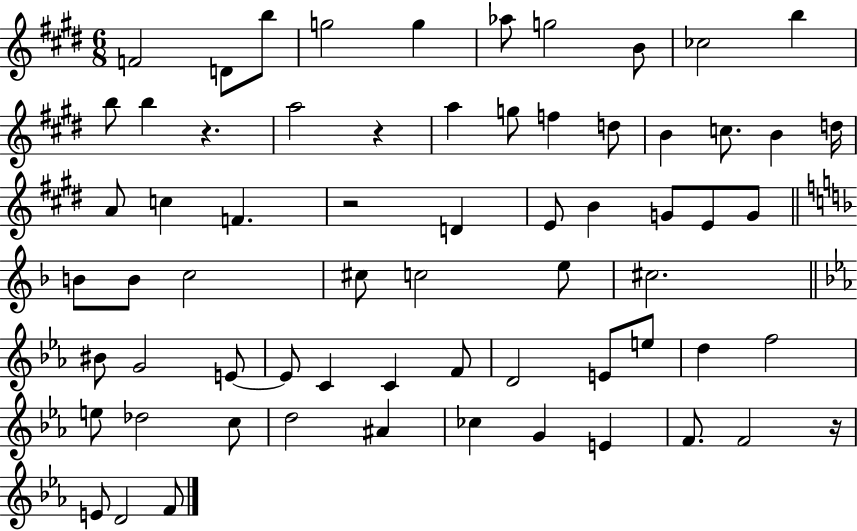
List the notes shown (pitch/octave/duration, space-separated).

F4/h D4/e B5/e G5/h G5/q Ab5/e G5/h B4/e Cb5/h B5/q B5/e B5/q R/q. A5/h R/q A5/q G5/e F5/q D5/e B4/q C5/e. B4/q D5/s A4/e C5/q F4/q. R/h D4/q E4/e B4/q G4/e E4/e G4/e B4/e B4/e C5/h C#5/e C5/h E5/e C#5/h. B#4/e G4/h E4/e E4/e C4/q C4/q F4/e D4/h E4/e E5/e D5/q F5/h E5/e Db5/h C5/e D5/h A#4/q Cb5/q G4/q E4/q F4/e. F4/h R/s E4/e D4/h F4/e